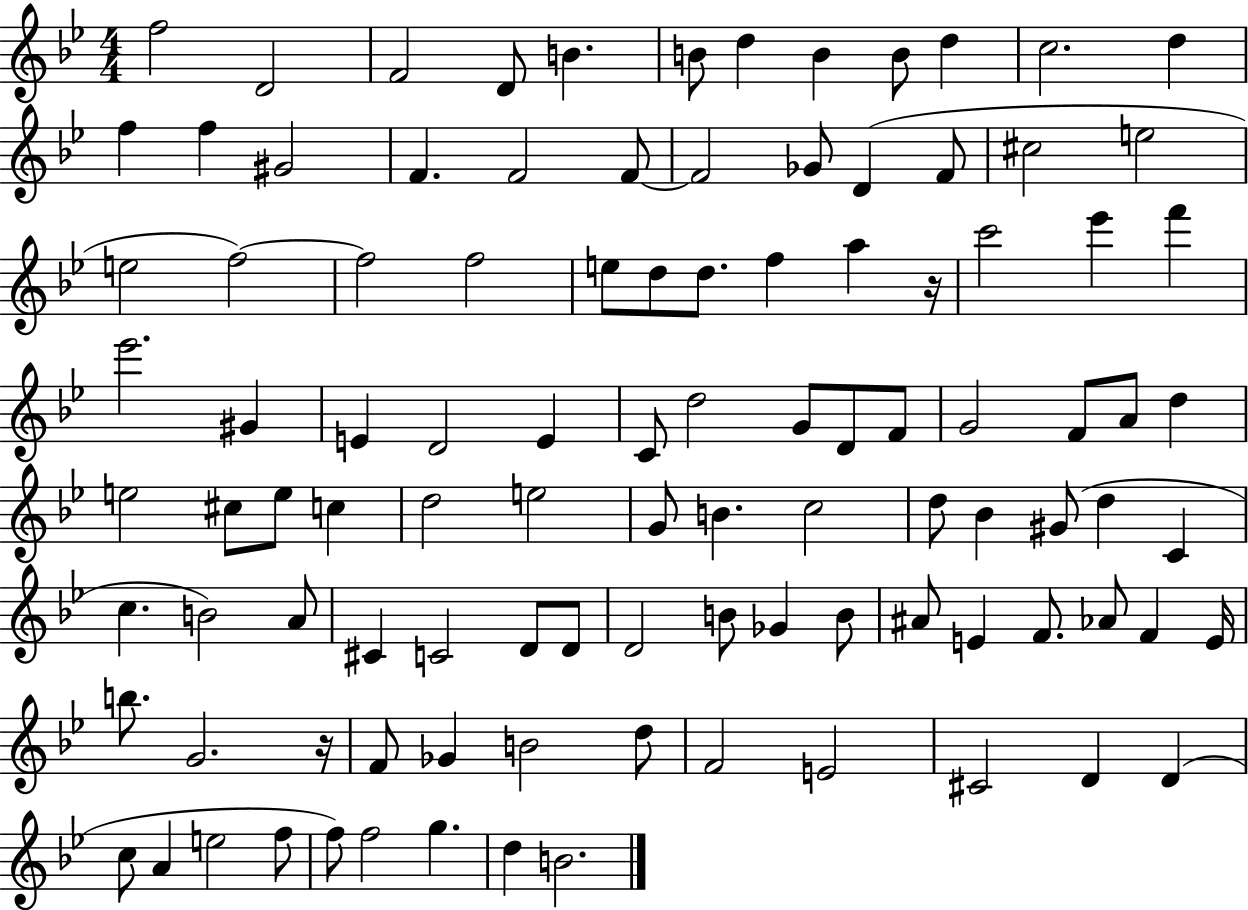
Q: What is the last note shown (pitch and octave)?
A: B4